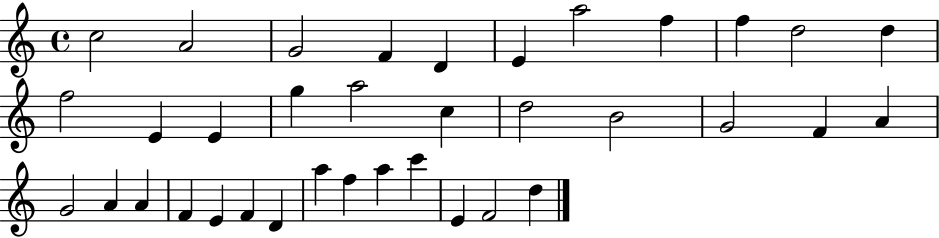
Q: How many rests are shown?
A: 0